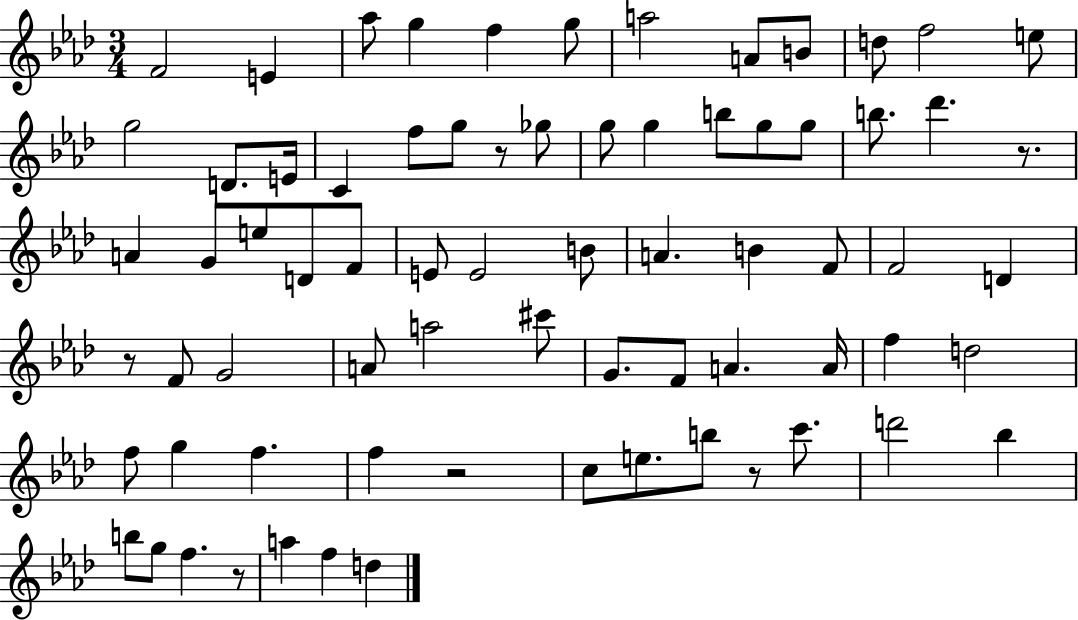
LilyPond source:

{
  \clef treble
  \numericTimeSignature
  \time 3/4
  \key aes \major
  f'2 e'4 | aes''8 g''4 f''4 g''8 | a''2 a'8 b'8 | d''8 f''2 e''8 | \break g''2 d'8. e'16 | c'4 f''8 g''8 r8 ges''8 | g''8 g''4 b''8 g''8 g''8 | b''8. des'''4. r8. | \break a'4 g'8 e''8 d'8 f'8 | e'8 e'2 b'8 | a'4. b'4 f'8 | f'2 d'4 | \break r8 f'8 g'2 | a'8 a''2 cis'''8 | g'8. f'8 a'4. a'16 | f''4 d''2 | \break f''8 g''4 f''4. | f''4 r2 | c''8 e''8. b''8 r8 c'''8. | d'''2 bes''4 | \break b''8 g''8 f''4. r8 | a''4 f''4 d''4 | \bar "|."
}